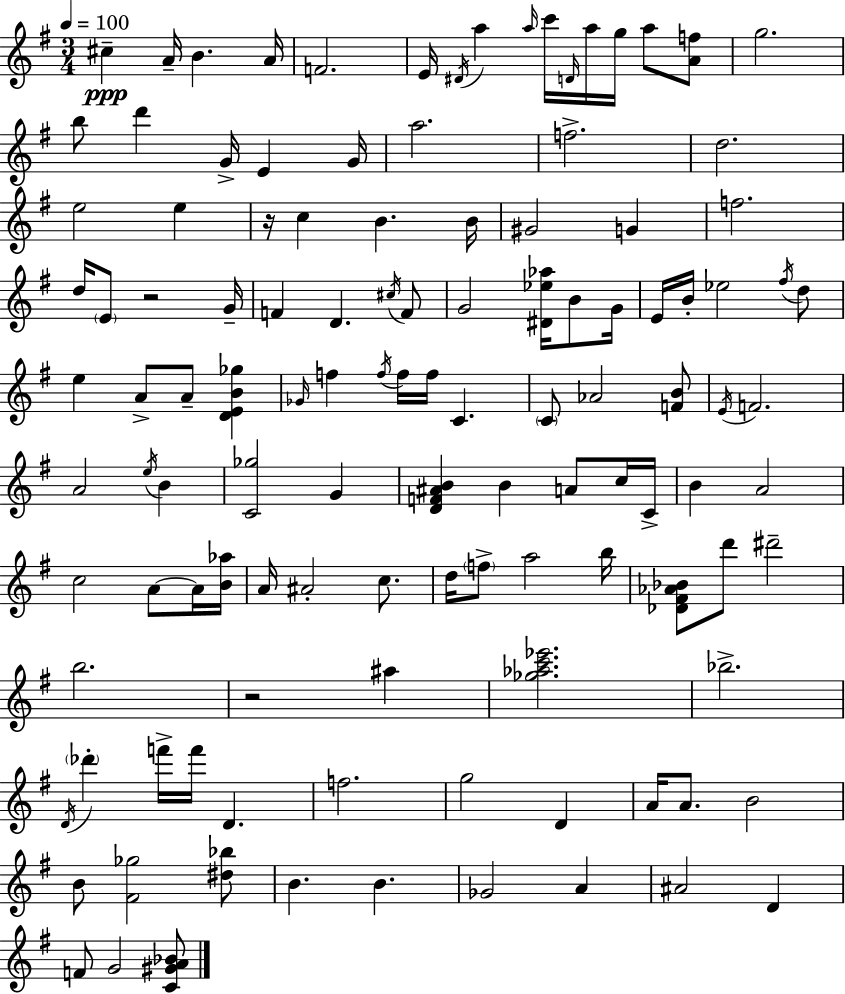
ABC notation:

X:1
T:
M:3/4
L:1/8
Q:1/4=100
K:Em
!ppp!!tenuto!^c2 !tenuto!A/2 B3 A/2 | =F6 | E/2 {/^D/2} a2 {a/2} c'/2 {=D/2} a/2 g/2 a [A=f] | g6 |
b d'2 !accent!G/2 E2 G/2 | a6 | !accent!=f6 | d6 |
e4 e2 | z/2 c2 B3 B/2 | ^G4 =G2 | =f6 |
d/2 E z4 !tenuto!G/2 | =F2 D3 {/^c/2} =F | G4 [^D_e_a]/2 B G/2 | E/2 .B/2 _e4 {/f/2} d |
e2 !accent!A !tenuto!A [DEB_g]2 | {_G/2} =f2 {/=f/2} =f/2 =f/2 C3 | C _A4 [=FB] | {/E/2} =F6 |
A4 {/e/2} B2 | [C_g]4 =G2 | [D=F^AB]2 B2 =A c/2 !accent!C/2 | B2 A4 |
c4 A- A/2 [B_a]/2 | A/2 .^A4 c3/2 | d/2 !accent!=f a4 b/2 | [_DF_A_B] =d' !tenuto!^d'4 |
b6 | z4 ^a2 | [_g_ac'_e']6 | !accent!_b6 |
{/D/2} ._d'2 !accent!=f'/2 =f'/2 =D3 | =f6 | g4 D2 | A/2 A3/2 B4 |
B [F_g]4 [^d_b] | B3 B3 | _G4 A2 | ^A4 D2 |
=F G4 [C^GA_B] |]